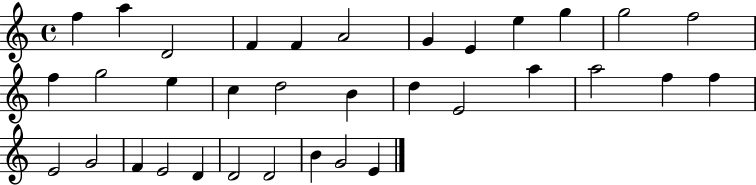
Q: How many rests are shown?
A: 0